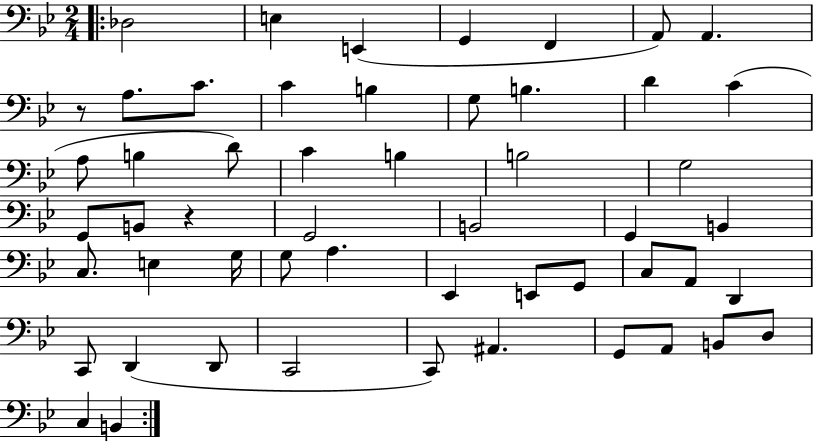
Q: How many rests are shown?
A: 2